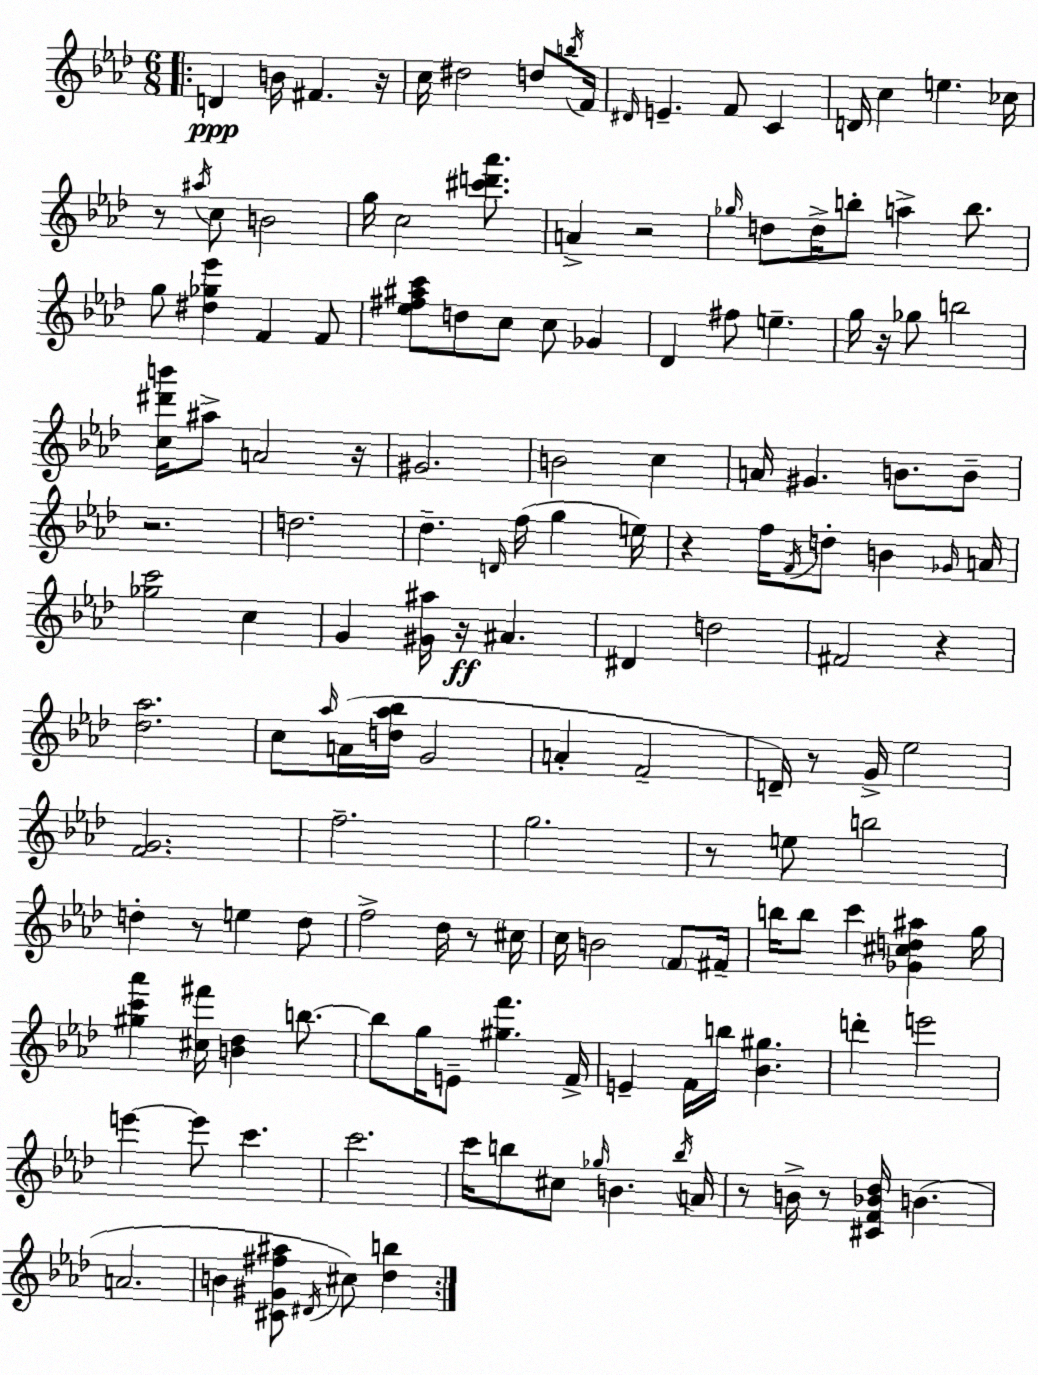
X:1
T:
M:6/8
L:1/8
K:Fm
|: !ppp!=D2 =B/2 ^F3 z/2 | c/2 ^d4 =d {/=b/2} F/2 | {^D/2} !tenuto!=E3 F C2 | =D/2 c2 =e3 _c/2 |
z {/^a/2} c =B4 | g/2 c4 [^c'=d'a']3/2 | !accent!=A2 z4 | {_g/2} =d !accent!=d/2 .=b !accent!=a2 =b3/2 |
g [^d_ge']2 F2 F | [e^f^ac'] =d c c _G2 | D2 ^f !tenuto!=e3 | g/2 z/2 _g =b4 |
[c^d'=b']/2 !accent!^a =A4 z/2 | ^G6 | =B4 c2 | =A/2 ^G3 =B3/2 !tenuto!=B |
z6 | =d6 | !tenuto!d3 {=D/2} (f/2 g2 =e/2) | z2 f/2 {/F/2} .=d =B2 {_G/2} =A/2 |
[_gc']4 c2 | G2 [^G^a]/2 !ff!z/2 ^A3 | ^D2 =d4 | ^F4 z2 |
[da]6 | c {a/2} (=A/2 [=d_ab]/2 G4 | .=A2 !tenuto!F4 | !tenuto!=D/2) z !accent!G/2 e4 |
[FG]6 | !tenuto!f6 | g6 | z =e =b4 |
.=d2 z =e2 =d | !accent!f4 d/2 z ^c/2 | c/2 =B4 F !tenuto!^F/2 | =b/2 =b c'2 [_G^c=d^a]2 =g/2 |
[^gc'a']2 [^c^f']/2 [=Bd]2 =b3/2- | =b g/2 !tenuto!=E [^gf']3 !accent!F/2 | !tenuto!=E2 F/2 =b/2 [_B^g]3 | .=d'2 =e'4 |
=e'2- =e' c'3 | c'6 | c'/2 =b ^c {_g/2} =B3 {/=b/2} =A/2 | z !accent!=B/2 z [^CF_Bd]/2 (=B3 |
=A6 | =B2 [^C^G^f^a] {/^D/2} ^c) [_d=b]2 :|